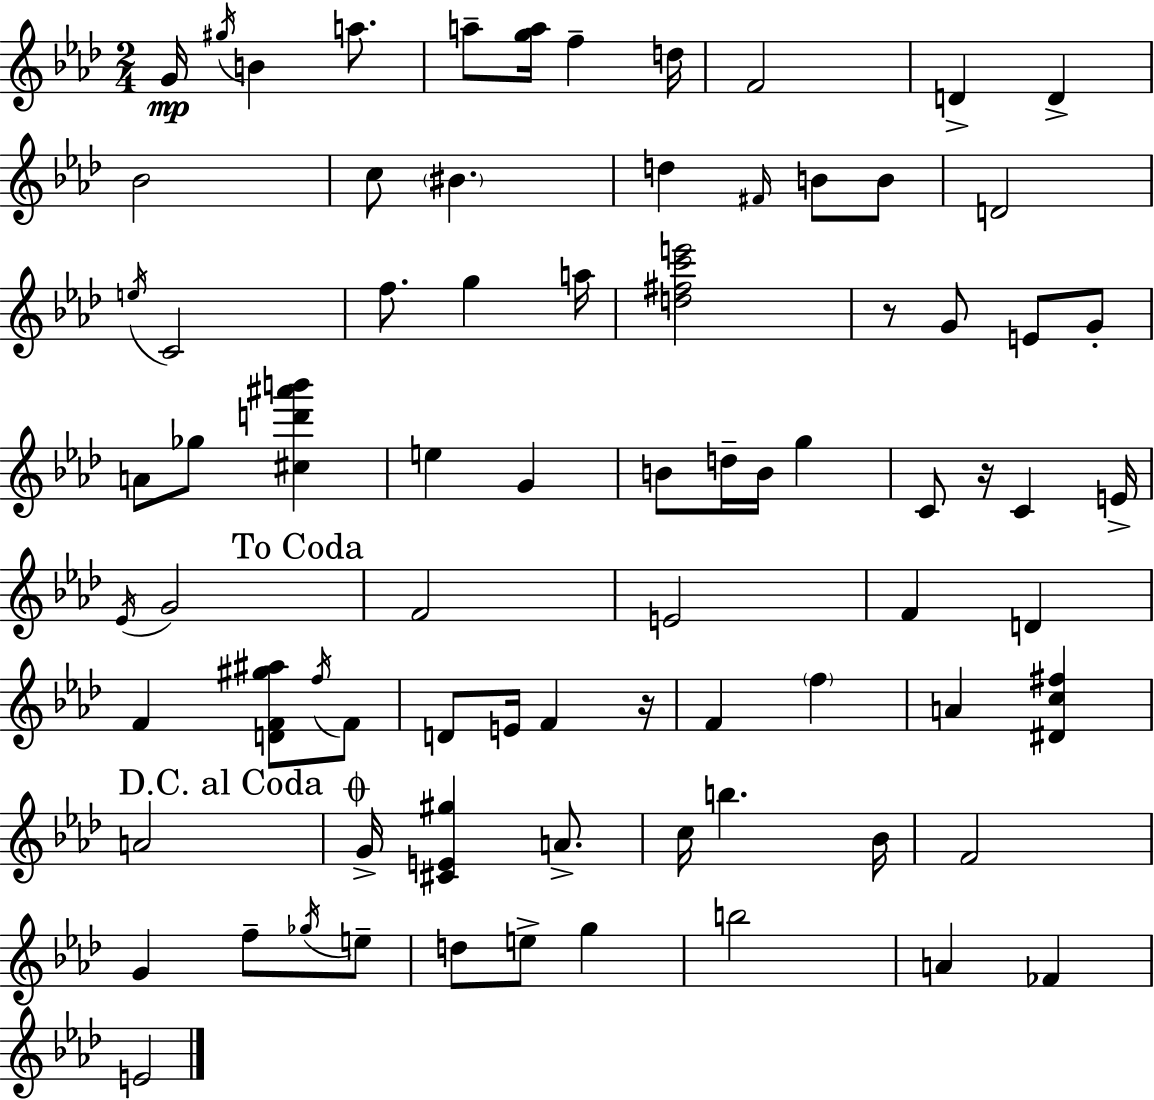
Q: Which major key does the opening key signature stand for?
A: Ab major